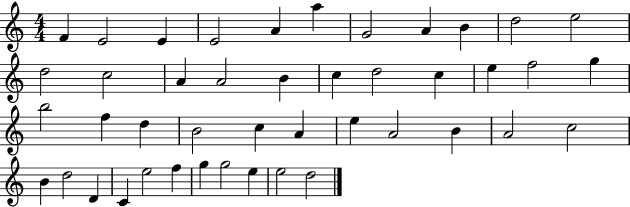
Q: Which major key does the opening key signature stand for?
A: C major